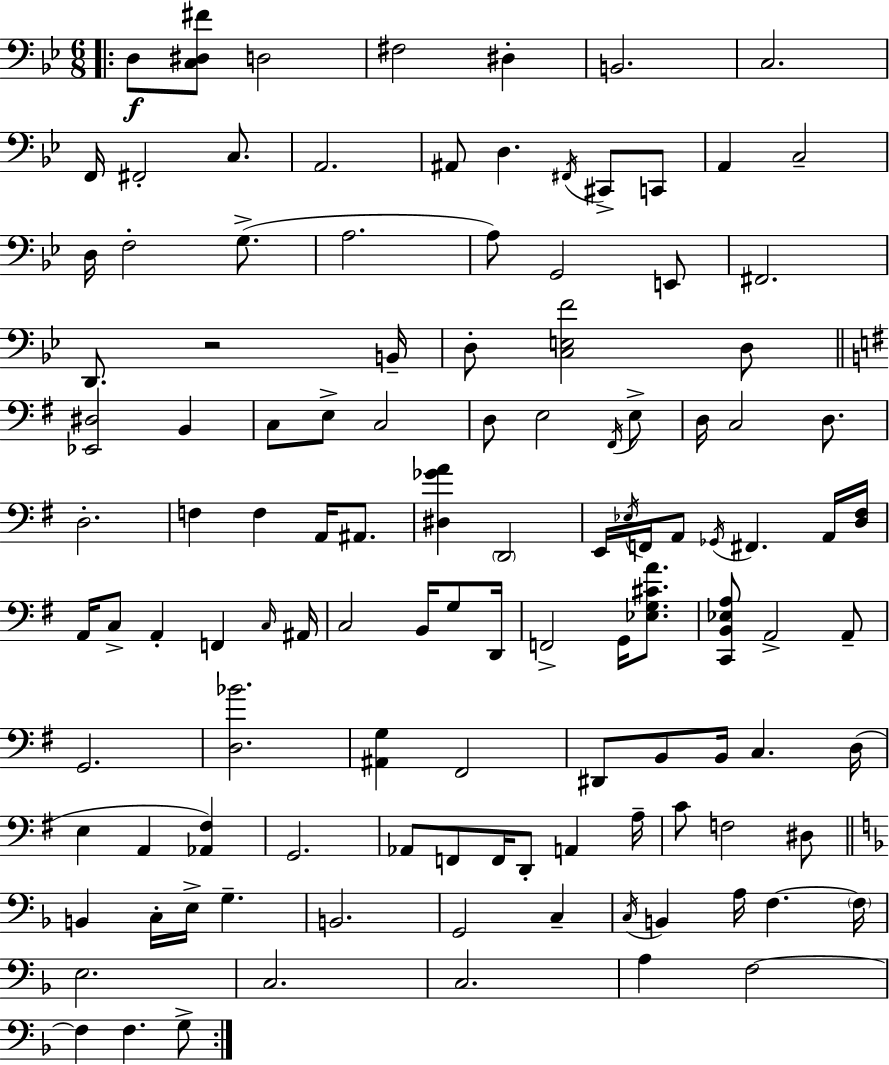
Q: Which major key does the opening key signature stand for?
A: Bb major